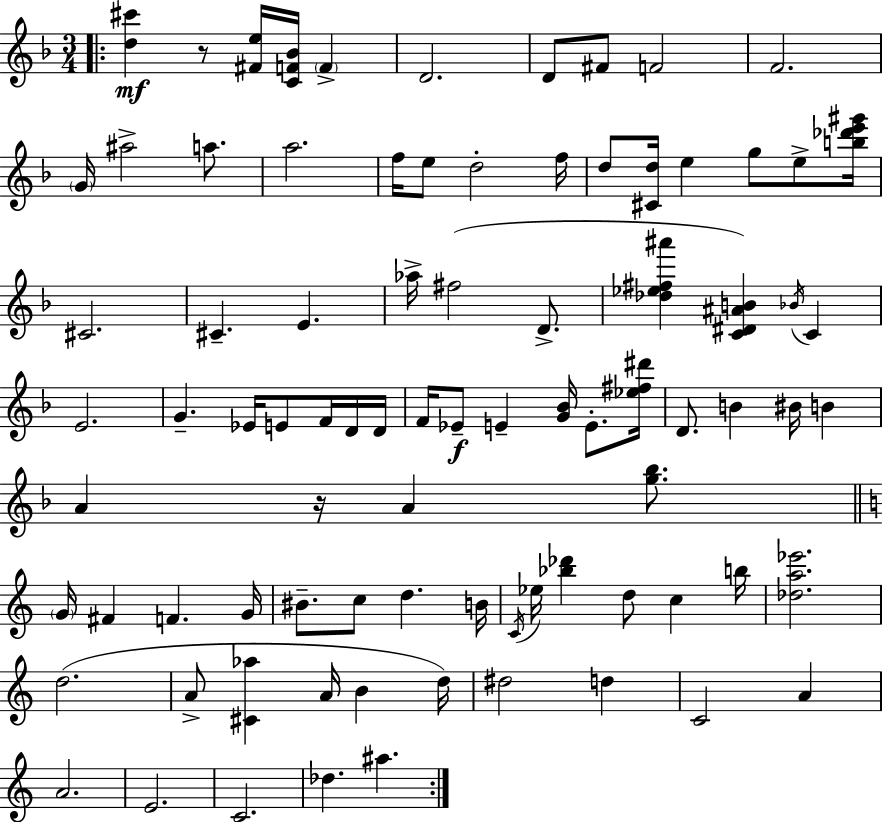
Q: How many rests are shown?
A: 2